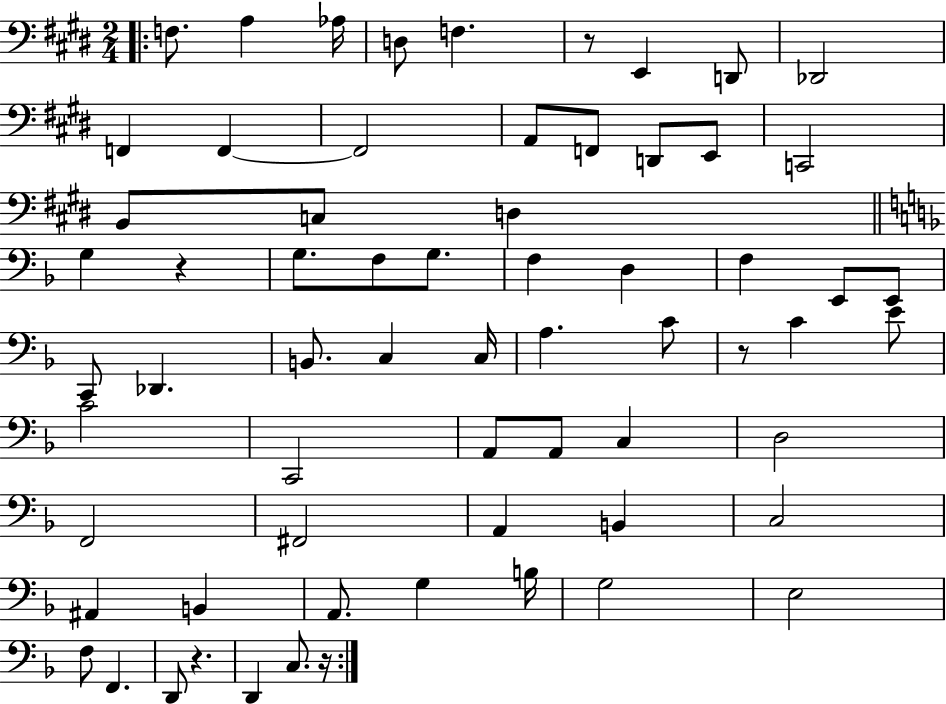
X:1
T:
M:2/4
L:1/8
K:E clef=bass
|: =F,3/2 A,2 _A,/2 | =D, =F,3 | z E,,2 =D,, | _D,,4 |
=F,,2 =F,,2- | =F,,4 | A,, =F,, =D,, E,, | =C,,4 |
B,, =C, =D,2 ||
K:F clef=bass
G,2 z2 | G,3/2 F, G,3/2 | F,2 D,2 | F,2 E,, E,, |
C,, _D,,3 | =B,,3/2 C,2 C,/2 | A,3 C | z C2 E |
C4 | C,,4 | A,, A,, C,2 | D,4 |
F,,4 | ^F,,4 | A,,2 =B,,2 | C,4 |
^A,,2 =B,,2 | A,,3/2 G,2 =B,/2 | G,4 | E,4 |
F, F,,3 | D,, z3 | D,,2 C,3/2 z/2 :|